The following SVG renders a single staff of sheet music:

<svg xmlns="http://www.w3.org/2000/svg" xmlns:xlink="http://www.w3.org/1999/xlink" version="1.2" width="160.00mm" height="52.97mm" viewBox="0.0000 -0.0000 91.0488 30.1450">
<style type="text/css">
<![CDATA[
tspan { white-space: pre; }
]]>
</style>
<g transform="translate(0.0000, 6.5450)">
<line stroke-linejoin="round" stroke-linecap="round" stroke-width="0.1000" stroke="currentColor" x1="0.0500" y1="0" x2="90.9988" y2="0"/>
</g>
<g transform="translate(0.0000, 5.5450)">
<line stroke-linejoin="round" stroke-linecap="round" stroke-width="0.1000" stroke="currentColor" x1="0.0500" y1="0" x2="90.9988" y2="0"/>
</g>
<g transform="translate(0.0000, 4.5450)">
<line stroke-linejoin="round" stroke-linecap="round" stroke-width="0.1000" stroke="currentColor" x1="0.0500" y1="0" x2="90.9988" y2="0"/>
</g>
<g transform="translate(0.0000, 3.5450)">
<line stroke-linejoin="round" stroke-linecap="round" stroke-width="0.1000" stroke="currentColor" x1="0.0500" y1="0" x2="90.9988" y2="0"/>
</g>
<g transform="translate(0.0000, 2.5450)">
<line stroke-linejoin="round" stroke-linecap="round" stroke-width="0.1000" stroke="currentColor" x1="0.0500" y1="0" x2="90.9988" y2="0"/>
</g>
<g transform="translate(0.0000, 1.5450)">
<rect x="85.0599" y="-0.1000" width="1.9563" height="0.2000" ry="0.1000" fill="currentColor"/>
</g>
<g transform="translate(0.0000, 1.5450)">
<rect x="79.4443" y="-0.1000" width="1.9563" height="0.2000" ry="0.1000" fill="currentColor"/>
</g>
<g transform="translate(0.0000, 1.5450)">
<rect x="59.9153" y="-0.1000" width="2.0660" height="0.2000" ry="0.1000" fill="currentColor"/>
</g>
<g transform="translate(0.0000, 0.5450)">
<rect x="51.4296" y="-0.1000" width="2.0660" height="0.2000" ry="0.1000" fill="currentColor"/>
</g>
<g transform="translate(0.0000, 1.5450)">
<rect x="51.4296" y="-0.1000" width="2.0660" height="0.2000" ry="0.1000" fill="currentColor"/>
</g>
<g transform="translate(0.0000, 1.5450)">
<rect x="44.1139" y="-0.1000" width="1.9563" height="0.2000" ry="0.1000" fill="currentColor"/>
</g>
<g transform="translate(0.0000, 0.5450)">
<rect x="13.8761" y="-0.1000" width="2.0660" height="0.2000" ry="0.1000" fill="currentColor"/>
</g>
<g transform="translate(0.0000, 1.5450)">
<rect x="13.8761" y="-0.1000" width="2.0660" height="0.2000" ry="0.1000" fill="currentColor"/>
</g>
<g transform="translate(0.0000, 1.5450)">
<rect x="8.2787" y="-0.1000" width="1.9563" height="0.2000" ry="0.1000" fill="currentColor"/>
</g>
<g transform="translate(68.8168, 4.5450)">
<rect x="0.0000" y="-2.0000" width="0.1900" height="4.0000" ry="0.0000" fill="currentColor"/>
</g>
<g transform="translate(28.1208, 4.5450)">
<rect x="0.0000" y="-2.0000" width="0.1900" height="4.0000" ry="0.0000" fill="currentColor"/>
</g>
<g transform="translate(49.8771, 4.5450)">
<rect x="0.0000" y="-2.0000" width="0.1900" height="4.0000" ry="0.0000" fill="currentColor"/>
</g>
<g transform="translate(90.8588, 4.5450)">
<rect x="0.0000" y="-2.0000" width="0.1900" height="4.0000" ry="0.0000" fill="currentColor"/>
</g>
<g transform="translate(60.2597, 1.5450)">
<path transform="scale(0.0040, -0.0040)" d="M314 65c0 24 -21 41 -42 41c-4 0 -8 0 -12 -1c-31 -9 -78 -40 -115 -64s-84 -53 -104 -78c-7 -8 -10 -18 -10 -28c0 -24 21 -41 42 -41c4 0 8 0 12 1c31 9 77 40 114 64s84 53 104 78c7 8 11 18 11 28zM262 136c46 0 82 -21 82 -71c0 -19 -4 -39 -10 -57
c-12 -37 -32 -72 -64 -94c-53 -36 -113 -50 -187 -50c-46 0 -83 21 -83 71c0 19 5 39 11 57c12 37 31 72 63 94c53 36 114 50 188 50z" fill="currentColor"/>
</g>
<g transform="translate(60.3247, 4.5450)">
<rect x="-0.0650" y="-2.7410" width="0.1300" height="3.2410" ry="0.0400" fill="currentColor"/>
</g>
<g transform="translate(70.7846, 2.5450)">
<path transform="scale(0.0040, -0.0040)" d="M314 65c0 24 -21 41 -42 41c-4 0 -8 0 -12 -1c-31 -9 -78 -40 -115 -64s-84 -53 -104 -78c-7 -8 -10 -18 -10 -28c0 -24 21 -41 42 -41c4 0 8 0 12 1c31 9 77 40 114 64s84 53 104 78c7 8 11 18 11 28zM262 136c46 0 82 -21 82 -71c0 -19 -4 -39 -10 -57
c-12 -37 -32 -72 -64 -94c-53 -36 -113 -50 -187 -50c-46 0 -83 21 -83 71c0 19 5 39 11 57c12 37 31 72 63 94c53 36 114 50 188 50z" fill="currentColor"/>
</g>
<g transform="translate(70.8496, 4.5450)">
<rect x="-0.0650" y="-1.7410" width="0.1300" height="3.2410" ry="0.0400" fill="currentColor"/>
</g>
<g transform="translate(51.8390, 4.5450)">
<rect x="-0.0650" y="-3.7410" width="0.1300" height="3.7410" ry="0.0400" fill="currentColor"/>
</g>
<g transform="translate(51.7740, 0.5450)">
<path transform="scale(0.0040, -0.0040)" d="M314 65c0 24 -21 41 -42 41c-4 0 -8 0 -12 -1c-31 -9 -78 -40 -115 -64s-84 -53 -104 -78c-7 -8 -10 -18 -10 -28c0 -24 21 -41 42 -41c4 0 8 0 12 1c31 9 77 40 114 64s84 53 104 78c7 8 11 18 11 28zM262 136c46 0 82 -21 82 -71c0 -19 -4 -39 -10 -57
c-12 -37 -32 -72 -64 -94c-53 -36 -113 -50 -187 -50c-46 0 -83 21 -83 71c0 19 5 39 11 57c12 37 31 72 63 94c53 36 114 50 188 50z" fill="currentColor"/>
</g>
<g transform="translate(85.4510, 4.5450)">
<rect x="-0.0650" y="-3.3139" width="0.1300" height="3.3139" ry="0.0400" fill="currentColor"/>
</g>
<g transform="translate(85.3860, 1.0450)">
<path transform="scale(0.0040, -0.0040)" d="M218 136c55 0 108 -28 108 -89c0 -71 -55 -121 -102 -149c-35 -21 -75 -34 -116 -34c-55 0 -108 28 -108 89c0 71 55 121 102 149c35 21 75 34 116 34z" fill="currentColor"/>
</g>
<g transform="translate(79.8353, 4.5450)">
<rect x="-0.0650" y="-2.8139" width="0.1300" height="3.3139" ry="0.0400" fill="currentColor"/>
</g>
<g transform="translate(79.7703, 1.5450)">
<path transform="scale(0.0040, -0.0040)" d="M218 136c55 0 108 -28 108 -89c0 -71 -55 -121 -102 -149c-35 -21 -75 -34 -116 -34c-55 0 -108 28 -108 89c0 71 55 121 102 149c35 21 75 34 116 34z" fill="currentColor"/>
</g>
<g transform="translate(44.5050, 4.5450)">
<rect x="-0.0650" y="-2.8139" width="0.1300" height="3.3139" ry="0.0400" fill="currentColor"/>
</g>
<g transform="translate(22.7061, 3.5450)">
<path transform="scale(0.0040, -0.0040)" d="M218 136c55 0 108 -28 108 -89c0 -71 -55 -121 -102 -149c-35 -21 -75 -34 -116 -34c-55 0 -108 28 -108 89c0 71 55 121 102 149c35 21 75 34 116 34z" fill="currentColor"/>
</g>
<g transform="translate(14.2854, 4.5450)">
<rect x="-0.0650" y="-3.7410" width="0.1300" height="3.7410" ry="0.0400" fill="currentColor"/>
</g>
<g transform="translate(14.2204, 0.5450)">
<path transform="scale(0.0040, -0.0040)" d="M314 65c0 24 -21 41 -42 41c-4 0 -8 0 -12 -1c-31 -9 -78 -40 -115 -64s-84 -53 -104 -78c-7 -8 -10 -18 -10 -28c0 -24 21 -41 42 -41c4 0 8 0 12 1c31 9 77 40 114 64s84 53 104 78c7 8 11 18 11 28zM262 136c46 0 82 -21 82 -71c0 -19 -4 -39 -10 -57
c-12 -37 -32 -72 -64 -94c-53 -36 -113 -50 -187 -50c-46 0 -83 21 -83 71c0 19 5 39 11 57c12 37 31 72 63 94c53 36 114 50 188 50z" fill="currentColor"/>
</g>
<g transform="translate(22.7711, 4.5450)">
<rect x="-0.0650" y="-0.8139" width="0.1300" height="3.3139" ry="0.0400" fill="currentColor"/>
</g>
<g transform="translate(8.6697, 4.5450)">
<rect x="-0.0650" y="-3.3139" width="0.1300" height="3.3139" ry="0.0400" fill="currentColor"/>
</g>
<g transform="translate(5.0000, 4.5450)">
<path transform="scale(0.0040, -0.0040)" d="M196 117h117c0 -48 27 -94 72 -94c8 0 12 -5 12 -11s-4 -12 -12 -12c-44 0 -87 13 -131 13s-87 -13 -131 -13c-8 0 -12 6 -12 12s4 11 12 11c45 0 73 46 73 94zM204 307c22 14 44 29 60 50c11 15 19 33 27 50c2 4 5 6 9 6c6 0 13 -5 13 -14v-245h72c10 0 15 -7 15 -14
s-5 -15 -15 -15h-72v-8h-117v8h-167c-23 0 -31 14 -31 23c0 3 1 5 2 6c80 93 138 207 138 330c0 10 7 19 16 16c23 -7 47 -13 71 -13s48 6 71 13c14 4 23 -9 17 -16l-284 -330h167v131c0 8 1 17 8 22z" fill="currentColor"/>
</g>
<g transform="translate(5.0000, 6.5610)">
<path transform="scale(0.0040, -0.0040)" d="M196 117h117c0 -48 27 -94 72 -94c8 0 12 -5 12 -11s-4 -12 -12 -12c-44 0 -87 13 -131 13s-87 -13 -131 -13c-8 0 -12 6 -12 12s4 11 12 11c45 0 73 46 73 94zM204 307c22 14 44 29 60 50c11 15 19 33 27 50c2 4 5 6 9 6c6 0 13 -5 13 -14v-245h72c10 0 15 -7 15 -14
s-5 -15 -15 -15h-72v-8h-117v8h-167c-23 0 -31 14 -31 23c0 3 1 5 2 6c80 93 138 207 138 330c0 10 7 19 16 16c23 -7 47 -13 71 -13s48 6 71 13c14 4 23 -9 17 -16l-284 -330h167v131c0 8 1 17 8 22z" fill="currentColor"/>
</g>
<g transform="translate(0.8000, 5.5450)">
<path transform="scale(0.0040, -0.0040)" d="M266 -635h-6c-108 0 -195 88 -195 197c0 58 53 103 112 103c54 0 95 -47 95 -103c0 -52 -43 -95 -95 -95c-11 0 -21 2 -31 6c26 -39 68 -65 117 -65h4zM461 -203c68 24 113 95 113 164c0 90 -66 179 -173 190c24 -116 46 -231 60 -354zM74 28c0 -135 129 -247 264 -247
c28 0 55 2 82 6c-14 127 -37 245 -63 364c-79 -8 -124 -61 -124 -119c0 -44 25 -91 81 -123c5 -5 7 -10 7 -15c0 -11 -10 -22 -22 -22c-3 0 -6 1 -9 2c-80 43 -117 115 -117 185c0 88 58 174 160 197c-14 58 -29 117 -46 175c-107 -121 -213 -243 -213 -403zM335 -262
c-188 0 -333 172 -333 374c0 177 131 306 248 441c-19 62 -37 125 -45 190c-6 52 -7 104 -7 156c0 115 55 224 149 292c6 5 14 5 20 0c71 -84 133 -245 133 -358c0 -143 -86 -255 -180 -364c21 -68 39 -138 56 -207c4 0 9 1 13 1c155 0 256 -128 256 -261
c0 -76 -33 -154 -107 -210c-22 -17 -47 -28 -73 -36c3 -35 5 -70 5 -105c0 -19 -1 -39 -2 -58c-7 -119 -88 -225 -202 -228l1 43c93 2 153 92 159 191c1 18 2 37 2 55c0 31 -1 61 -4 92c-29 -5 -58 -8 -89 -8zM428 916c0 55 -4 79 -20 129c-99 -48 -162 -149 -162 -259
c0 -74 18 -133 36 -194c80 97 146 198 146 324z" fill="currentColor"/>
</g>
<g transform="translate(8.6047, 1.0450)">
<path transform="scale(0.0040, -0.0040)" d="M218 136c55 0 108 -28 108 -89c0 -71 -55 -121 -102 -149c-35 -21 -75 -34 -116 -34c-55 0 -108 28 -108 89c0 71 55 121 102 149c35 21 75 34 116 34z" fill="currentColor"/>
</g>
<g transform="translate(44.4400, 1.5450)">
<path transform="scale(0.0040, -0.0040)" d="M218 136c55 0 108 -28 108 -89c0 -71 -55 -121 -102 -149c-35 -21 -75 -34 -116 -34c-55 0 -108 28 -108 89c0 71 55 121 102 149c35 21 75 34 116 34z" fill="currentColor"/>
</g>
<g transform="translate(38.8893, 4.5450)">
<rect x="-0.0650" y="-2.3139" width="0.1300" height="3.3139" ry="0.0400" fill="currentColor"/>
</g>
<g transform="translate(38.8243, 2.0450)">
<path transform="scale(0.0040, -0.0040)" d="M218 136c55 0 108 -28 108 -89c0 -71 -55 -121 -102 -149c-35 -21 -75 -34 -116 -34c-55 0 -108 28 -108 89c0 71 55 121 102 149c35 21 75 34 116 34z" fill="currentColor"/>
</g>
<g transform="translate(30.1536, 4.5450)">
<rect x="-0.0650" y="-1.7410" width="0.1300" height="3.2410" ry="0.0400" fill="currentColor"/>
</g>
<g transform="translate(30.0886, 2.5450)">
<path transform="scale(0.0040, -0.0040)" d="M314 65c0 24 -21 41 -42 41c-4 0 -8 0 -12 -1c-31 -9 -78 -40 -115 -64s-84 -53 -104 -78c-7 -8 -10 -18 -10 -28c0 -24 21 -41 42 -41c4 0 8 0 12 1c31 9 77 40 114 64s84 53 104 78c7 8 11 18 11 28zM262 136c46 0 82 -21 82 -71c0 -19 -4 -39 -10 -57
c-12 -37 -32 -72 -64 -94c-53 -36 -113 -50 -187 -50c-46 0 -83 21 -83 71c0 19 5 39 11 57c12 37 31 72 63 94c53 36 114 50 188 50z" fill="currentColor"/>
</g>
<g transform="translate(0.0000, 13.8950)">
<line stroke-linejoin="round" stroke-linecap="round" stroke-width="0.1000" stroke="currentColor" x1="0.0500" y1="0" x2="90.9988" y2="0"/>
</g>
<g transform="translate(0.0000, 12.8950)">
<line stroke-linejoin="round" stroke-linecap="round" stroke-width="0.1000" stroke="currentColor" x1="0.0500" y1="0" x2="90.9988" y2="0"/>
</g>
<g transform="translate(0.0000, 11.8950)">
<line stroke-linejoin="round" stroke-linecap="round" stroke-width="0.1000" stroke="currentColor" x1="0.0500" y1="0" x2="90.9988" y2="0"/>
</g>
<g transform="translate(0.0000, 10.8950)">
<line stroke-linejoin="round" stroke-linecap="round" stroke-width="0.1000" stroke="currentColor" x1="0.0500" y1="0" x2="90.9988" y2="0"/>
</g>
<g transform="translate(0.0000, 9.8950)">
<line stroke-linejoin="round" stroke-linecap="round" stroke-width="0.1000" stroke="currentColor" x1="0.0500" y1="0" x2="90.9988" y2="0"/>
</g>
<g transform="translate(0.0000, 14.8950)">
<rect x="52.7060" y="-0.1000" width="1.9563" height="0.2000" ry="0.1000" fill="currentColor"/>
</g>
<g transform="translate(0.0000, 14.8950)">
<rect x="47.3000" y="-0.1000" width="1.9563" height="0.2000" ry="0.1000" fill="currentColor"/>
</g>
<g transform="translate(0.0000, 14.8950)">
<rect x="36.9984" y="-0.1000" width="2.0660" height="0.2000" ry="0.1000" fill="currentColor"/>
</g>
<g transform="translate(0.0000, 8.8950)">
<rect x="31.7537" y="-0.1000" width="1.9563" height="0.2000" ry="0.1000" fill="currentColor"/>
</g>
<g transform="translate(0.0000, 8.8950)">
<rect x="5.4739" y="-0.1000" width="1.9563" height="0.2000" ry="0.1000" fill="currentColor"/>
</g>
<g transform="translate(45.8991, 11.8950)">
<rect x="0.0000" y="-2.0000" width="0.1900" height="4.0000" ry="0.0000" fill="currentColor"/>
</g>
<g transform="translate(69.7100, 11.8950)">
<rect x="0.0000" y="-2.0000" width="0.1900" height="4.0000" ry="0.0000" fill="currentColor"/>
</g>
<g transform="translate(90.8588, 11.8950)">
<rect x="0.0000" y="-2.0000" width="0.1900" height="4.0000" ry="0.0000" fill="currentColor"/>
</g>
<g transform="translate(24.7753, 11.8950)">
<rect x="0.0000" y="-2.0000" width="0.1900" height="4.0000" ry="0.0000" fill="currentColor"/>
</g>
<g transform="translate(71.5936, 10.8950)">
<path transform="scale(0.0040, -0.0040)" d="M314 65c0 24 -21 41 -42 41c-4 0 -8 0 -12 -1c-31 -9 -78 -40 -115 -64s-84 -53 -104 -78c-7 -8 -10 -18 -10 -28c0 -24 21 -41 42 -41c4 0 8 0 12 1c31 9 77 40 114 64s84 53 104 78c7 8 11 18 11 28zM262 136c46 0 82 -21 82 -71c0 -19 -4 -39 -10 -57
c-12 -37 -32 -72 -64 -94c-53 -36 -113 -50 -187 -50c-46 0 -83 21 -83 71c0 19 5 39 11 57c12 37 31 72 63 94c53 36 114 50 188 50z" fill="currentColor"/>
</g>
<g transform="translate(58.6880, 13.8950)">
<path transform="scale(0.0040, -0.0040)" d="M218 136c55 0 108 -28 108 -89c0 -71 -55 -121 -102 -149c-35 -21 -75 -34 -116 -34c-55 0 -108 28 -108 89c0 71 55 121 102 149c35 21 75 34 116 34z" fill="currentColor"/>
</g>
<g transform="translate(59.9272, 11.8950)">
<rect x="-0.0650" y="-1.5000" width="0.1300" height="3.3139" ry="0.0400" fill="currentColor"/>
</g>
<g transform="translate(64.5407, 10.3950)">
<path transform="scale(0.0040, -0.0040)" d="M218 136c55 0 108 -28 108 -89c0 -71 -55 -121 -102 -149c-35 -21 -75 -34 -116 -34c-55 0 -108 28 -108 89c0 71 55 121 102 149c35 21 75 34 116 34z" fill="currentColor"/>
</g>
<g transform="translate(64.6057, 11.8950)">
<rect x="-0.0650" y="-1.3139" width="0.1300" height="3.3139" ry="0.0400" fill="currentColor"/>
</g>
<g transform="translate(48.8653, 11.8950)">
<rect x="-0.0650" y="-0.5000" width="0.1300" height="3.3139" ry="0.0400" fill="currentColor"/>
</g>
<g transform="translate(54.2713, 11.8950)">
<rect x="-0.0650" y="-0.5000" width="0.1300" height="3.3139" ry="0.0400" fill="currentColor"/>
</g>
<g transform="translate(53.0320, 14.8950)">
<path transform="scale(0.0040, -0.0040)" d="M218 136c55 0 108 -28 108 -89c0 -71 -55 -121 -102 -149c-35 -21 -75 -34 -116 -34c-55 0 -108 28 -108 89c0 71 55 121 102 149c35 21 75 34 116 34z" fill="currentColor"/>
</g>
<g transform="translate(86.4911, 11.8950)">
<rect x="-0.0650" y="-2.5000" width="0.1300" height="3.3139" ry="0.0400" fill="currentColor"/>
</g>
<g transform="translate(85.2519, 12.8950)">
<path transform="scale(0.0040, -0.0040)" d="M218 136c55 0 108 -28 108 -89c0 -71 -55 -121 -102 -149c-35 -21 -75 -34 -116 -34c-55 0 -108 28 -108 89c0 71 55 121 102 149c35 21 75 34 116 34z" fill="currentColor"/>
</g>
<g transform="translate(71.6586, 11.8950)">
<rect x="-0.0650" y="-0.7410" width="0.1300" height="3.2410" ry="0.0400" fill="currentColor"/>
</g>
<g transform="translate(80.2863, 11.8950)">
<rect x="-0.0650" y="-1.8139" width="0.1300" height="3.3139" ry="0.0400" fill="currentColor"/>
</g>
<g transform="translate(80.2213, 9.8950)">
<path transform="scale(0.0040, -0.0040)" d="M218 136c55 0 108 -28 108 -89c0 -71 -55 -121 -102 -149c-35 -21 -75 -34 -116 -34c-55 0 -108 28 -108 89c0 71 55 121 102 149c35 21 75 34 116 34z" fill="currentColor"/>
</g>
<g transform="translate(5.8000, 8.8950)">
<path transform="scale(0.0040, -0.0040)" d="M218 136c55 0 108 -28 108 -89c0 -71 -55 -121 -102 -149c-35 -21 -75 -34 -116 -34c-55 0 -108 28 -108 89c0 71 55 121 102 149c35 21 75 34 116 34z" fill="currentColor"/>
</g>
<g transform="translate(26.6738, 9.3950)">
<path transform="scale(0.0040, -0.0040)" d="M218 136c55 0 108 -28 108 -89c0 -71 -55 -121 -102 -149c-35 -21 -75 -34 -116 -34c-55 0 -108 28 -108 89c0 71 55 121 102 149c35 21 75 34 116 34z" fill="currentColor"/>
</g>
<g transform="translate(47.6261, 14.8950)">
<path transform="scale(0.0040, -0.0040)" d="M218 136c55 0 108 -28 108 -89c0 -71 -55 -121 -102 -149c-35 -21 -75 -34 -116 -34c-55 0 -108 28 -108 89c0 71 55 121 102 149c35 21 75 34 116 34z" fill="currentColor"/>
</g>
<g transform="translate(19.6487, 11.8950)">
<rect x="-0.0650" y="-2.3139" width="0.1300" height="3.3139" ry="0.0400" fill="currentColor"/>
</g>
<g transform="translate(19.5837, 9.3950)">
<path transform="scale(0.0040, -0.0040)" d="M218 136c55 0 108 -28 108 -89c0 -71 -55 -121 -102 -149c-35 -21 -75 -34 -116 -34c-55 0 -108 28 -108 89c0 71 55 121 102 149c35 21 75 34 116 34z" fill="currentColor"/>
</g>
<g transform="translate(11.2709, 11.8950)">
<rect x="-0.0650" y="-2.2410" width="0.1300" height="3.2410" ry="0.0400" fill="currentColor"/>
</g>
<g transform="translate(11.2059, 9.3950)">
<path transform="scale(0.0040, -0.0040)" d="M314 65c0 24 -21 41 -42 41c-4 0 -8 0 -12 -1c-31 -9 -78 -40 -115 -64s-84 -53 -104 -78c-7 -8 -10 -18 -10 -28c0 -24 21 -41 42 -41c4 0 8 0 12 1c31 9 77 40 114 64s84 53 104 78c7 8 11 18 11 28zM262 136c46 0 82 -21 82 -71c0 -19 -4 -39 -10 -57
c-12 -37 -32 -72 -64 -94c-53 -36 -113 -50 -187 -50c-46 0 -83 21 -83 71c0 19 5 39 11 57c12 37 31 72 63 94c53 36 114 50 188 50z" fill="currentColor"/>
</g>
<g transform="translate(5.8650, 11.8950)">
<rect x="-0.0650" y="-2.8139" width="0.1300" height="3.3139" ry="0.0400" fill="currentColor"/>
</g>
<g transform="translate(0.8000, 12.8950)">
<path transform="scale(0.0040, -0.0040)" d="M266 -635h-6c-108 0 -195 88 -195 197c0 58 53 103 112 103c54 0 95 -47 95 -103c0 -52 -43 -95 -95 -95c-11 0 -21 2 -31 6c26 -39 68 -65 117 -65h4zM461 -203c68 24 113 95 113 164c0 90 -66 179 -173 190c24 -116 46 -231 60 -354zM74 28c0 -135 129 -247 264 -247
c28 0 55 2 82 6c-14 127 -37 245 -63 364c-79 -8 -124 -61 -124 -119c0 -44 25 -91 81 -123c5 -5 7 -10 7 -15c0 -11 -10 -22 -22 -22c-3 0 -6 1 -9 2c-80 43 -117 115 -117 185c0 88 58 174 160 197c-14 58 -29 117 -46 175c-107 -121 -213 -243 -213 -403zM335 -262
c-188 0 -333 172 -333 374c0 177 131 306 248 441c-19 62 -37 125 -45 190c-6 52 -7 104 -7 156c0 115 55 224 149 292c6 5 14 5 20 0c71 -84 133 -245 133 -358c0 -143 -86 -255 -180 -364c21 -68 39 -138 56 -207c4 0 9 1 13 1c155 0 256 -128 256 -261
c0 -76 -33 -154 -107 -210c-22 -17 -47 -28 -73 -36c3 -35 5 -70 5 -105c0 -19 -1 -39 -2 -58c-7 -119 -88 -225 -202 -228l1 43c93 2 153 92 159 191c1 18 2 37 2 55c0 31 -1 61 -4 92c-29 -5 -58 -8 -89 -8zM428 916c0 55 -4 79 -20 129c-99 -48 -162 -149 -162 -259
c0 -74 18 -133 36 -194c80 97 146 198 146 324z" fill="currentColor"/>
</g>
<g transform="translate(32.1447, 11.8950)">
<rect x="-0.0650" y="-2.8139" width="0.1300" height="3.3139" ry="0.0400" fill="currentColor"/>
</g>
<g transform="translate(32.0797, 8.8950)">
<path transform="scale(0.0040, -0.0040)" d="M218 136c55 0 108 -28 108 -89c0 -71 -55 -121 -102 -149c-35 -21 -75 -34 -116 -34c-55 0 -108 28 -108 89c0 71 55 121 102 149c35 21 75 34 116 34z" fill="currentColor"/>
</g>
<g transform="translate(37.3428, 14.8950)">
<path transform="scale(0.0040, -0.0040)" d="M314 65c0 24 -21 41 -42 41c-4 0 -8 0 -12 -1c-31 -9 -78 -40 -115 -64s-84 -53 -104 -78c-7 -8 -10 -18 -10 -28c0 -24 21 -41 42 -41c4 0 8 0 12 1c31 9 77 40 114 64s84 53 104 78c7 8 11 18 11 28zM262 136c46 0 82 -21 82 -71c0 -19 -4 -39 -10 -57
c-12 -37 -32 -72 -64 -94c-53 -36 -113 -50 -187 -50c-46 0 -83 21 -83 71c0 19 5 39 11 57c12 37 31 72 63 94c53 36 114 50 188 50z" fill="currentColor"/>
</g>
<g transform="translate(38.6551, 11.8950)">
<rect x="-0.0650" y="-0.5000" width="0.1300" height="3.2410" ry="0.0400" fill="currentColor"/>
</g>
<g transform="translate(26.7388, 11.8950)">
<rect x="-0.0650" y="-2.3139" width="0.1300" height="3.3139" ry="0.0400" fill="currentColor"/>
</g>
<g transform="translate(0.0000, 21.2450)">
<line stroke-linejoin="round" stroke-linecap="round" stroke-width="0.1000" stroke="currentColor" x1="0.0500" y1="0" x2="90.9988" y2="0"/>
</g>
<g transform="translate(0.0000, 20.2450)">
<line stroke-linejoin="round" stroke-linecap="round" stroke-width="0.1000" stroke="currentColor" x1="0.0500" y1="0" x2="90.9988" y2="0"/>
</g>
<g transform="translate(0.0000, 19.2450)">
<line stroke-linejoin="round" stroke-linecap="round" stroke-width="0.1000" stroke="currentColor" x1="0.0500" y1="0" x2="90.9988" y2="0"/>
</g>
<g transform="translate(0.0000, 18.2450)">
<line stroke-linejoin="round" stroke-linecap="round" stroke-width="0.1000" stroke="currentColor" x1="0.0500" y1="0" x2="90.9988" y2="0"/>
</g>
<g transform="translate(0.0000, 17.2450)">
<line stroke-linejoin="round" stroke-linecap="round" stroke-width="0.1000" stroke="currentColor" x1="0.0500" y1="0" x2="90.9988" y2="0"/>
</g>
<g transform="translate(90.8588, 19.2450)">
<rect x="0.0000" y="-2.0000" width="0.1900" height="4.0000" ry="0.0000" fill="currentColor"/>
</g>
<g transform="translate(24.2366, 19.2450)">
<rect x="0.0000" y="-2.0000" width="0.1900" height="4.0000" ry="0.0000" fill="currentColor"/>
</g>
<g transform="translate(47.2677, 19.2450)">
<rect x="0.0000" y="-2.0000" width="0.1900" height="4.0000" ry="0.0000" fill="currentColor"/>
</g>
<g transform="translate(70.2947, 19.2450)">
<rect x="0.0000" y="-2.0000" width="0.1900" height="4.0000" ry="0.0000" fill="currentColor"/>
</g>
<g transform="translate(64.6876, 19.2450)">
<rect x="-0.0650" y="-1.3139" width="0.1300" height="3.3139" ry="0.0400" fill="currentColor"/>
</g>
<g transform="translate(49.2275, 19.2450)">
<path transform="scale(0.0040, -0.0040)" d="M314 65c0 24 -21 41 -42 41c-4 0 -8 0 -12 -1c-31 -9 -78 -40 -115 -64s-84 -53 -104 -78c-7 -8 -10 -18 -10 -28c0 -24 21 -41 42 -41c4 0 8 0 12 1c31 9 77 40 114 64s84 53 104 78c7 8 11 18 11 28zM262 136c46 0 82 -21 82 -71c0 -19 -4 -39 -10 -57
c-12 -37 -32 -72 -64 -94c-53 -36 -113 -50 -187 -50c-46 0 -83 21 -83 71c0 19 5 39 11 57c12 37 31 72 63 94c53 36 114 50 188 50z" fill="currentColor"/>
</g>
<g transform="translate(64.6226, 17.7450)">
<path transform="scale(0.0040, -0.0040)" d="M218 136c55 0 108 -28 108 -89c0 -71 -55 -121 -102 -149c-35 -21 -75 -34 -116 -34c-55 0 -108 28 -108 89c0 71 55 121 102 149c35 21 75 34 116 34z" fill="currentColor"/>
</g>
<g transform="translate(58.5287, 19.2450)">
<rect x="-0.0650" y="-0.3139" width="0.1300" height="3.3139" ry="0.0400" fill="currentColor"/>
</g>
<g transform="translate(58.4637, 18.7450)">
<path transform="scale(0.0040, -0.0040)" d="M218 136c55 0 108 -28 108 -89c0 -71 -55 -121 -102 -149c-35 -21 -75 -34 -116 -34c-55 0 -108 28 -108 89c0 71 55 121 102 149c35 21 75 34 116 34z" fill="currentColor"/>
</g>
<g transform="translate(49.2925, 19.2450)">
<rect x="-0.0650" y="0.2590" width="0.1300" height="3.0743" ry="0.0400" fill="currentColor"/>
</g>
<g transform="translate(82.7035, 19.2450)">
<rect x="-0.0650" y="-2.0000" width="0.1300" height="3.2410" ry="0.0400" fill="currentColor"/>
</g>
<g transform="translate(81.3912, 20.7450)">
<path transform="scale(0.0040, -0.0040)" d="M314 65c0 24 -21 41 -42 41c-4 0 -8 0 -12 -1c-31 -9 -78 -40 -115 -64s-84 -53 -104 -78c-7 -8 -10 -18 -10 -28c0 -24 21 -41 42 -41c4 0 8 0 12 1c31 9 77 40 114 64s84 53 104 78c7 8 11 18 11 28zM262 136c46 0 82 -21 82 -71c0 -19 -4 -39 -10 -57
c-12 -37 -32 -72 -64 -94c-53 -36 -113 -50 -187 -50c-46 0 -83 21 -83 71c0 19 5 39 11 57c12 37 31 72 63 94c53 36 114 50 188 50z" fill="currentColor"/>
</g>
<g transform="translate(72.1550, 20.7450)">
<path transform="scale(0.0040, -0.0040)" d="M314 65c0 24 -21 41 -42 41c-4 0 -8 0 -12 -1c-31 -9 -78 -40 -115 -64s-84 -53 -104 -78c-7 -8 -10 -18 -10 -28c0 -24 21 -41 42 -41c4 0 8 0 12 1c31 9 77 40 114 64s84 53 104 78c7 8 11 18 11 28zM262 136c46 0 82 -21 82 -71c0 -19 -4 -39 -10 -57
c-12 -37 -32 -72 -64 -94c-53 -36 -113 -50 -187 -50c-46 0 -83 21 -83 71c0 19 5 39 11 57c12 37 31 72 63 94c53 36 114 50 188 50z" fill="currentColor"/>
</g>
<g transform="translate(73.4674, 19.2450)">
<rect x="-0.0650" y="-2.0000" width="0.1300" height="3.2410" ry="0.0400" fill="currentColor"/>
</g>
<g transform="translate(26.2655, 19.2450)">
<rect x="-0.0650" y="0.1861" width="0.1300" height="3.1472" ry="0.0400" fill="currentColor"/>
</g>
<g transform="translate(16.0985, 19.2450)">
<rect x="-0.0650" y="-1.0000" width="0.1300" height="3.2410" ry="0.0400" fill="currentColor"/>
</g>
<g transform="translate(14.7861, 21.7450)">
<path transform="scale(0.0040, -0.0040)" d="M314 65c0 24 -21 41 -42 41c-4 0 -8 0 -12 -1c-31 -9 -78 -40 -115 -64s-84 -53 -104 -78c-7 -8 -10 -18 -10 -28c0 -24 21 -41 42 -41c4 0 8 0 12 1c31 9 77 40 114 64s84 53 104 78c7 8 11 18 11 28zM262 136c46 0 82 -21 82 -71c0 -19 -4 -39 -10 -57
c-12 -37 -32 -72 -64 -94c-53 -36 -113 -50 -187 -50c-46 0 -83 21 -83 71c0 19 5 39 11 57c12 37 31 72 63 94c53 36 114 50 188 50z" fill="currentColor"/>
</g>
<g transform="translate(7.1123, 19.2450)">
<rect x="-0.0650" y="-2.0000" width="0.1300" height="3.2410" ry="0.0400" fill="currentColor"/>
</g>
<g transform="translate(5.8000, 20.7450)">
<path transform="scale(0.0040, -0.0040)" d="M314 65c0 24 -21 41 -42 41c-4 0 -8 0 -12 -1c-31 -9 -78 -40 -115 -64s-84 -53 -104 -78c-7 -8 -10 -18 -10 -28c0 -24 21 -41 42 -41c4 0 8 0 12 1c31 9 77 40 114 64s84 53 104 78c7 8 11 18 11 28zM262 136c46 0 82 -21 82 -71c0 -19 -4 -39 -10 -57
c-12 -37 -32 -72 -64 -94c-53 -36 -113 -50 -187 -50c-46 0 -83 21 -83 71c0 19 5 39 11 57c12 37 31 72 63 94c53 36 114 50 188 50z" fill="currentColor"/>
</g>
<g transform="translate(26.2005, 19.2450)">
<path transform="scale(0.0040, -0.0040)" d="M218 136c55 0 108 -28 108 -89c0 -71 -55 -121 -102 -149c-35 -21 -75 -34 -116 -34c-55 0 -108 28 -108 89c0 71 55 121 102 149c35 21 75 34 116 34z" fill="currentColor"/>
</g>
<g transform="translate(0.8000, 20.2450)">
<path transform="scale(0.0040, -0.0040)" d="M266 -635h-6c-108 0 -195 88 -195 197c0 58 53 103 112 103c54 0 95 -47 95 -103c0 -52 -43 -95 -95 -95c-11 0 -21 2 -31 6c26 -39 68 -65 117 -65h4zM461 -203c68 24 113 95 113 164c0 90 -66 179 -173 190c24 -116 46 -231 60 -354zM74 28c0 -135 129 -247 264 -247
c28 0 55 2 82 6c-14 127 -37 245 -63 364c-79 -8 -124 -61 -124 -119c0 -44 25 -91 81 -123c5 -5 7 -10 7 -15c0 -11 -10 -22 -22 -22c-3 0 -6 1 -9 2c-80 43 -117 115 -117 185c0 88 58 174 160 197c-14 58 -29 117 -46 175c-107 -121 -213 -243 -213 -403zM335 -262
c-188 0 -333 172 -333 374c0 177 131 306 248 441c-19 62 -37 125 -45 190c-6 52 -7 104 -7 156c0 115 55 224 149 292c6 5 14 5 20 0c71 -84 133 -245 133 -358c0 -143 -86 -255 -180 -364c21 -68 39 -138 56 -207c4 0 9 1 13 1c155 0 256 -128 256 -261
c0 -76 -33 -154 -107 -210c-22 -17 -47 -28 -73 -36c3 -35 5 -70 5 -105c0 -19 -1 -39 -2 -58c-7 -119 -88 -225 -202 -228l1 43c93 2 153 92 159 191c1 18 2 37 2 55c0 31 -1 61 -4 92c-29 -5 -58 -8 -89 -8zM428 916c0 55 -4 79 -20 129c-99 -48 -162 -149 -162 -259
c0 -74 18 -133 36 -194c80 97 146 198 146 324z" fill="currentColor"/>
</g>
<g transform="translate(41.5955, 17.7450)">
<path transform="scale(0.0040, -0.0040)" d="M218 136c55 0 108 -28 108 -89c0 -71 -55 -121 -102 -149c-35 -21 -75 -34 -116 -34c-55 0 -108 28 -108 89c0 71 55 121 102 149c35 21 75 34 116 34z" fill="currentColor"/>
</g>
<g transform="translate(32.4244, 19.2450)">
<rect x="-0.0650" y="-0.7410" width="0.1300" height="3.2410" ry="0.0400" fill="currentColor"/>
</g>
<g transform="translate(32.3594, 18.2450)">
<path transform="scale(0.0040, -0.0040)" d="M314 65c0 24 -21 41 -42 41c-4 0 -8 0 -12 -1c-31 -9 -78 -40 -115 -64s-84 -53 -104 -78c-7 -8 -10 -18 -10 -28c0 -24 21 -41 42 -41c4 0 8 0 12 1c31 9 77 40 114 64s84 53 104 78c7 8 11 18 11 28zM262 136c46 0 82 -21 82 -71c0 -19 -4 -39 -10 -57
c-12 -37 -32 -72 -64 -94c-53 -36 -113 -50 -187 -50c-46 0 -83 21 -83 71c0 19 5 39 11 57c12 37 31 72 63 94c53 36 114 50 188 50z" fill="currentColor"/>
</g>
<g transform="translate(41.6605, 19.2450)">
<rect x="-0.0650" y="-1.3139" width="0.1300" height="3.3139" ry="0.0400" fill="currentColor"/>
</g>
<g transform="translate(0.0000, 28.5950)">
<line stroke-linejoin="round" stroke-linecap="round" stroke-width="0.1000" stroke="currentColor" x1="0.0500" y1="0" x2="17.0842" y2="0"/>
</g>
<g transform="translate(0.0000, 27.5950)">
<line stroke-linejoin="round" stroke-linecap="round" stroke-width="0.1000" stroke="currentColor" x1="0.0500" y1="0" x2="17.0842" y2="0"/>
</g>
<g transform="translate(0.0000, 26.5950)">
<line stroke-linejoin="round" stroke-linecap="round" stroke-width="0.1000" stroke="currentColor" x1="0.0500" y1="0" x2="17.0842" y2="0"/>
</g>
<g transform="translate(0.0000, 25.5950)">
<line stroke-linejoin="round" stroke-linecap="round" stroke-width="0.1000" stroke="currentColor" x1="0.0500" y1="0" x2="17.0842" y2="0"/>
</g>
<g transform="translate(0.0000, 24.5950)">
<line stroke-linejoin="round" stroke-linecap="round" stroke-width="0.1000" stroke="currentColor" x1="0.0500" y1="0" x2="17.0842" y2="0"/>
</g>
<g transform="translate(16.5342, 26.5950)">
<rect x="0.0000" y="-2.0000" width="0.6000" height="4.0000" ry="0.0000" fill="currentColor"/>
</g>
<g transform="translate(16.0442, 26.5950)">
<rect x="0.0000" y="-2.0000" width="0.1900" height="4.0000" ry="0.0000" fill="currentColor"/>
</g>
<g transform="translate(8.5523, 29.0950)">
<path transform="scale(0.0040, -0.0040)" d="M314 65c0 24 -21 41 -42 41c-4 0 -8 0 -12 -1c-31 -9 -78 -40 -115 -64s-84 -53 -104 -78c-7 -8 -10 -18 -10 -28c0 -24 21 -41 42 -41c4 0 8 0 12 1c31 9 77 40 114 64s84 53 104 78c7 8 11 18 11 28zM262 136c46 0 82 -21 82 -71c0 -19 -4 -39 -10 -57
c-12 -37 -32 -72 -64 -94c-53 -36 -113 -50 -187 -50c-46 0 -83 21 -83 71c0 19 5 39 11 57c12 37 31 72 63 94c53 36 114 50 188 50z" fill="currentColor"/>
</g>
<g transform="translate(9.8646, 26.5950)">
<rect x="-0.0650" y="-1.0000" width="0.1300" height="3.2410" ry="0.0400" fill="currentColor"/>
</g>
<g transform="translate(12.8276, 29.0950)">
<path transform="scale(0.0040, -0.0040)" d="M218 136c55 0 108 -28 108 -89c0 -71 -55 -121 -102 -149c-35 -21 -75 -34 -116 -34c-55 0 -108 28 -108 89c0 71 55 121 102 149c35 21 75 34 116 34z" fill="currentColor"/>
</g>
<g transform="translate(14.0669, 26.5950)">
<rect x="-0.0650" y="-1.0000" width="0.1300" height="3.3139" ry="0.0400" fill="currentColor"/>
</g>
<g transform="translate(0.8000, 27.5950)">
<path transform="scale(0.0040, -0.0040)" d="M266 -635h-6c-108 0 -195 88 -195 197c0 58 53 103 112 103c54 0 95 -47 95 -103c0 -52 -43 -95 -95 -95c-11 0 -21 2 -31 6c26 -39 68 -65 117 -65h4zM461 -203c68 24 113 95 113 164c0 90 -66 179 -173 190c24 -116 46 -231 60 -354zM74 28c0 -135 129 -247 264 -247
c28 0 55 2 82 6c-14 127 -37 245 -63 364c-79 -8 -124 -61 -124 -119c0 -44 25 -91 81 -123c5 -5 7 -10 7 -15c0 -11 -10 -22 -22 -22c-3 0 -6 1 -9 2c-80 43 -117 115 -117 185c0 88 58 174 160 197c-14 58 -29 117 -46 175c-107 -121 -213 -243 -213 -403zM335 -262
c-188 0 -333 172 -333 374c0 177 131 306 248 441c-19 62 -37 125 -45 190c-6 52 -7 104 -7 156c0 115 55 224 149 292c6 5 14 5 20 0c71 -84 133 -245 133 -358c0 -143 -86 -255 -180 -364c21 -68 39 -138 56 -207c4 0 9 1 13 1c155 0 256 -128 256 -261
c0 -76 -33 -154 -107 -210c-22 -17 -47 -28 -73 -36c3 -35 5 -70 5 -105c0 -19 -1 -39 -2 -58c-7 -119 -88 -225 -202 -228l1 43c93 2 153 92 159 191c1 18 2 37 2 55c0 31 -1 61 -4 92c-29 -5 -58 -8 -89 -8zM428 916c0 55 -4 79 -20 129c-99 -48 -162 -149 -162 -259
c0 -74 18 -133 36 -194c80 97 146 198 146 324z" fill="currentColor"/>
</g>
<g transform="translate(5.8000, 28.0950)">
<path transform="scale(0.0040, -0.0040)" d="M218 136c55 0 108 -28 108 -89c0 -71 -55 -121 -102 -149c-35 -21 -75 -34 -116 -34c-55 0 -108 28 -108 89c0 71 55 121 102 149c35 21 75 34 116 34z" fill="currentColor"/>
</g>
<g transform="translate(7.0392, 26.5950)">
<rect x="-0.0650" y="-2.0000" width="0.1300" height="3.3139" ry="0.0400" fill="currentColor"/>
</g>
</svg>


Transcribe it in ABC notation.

X:1
T:
M:4/4
L:1/8
K:C
b2 c'4 d2 | f4 g2 a2 | c'4 a4 | f4 a2 b2 |
a2 g4 g2 | g2 a2 C4 | C2 C2 E2 e2 | d4 f2 G2 |
F4 D4 | B2 d4 e2 | B4 c2 e2 | F4 F4 |
F2 D4 D2 |]